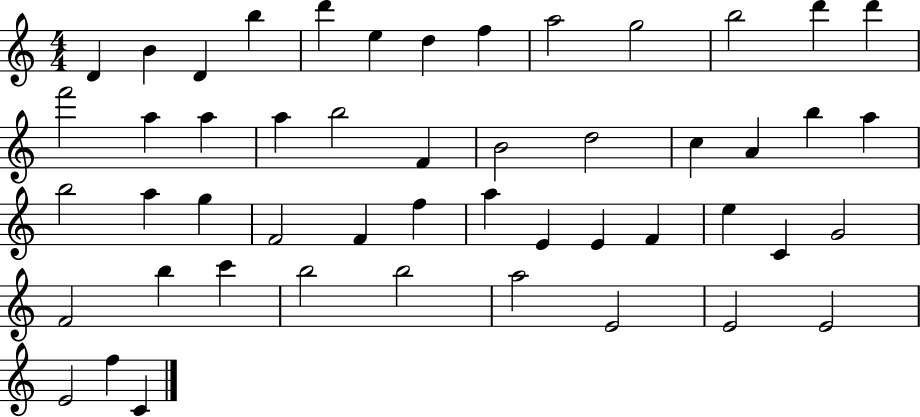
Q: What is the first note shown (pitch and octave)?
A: D4